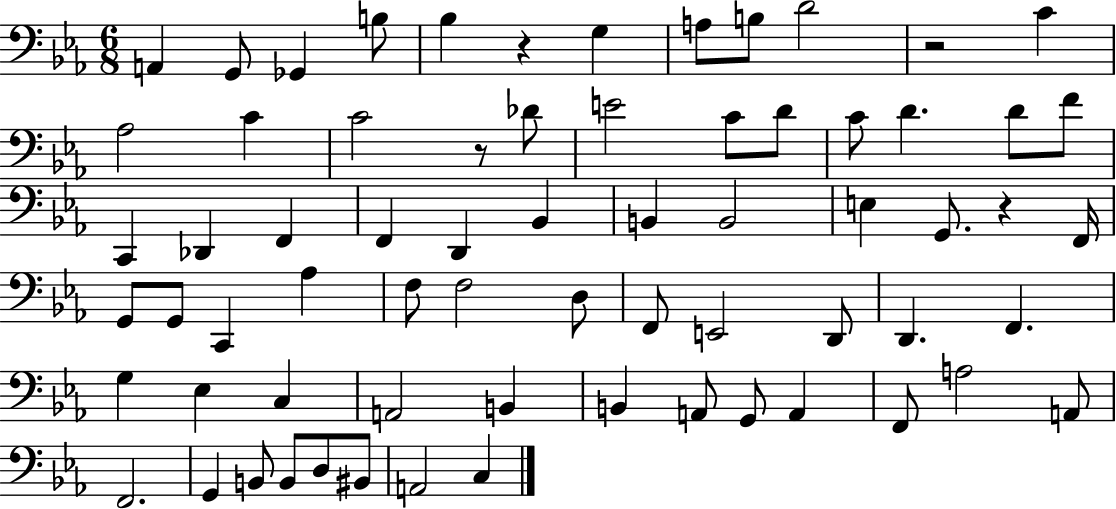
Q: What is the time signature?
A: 6/8